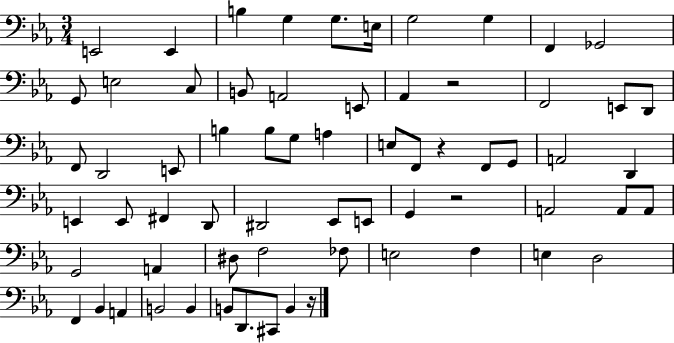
E2/h E2/q B3/q G3/q G3/e. E3/s G3/h G3/q F2/q Gb2/h G2/e E3/h C3/e B2/e A2/h E2/e Ab2/q R/h F2/h E2/e D2/e F2/e D2/h E2/e B3/q B3/e G3/e A3/q E3/e F2/e R/q F2/e G2/e A2/h D2/q E2/q E2/e F#2/q D2/e D#2/h Eb2/e E2/e G2/q R/h A2/h A2/e A2/e G2/h A2/q D#3/e F3/h Fb3/e E3/h F3/q E3/q D3/h F2/q Bb2/q A2/q B2/h B2/q B2/e D2/e. C#2/e B2/q R/s